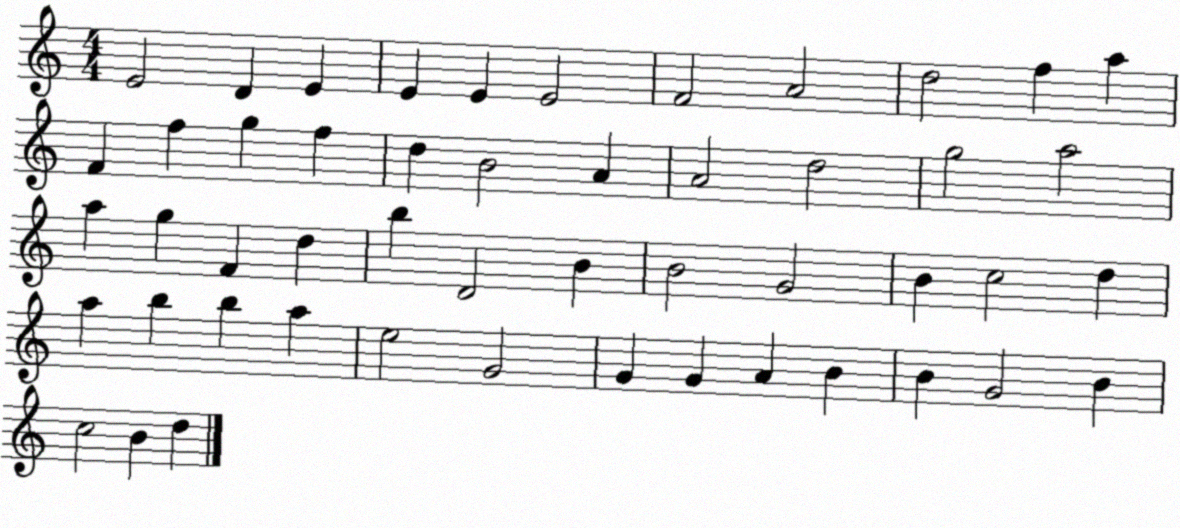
X:1
T:
M:4/4
L:1/8
K:C
E4 D2 E2 | E2 E2 E4 | F4 A4 | d4 f2 a2 |
F2 f2 g2 f2 | d2 B4 A2 | A4 d4 | g4 a4 |
a2 g2 F2 d2 | b2 D4 B2 | B4 G4 | B2 c4 d2 |
a2 b2 b2 a2 | e4 G4 | G2 G2 A2 B2 | B2 G4 B2 |
c4 B2 d2 |]